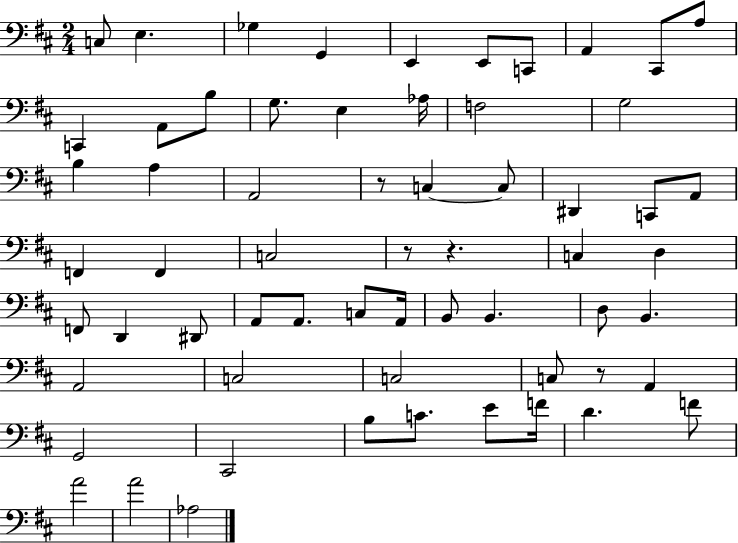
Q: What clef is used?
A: bass